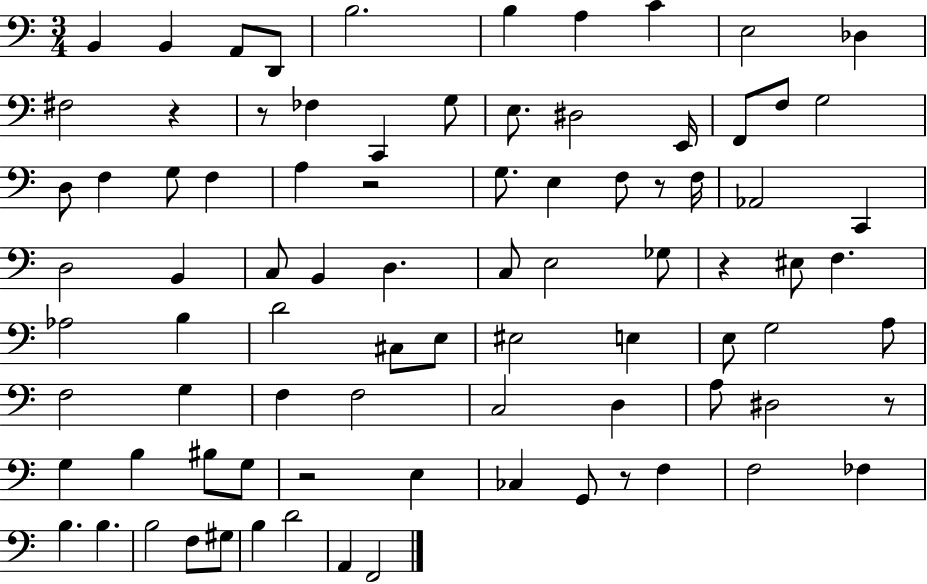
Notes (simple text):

B2/q B2/q A2/e D2/e B3/h. B3/q A3/q C4/q E3/h Db3/q F#3/h R/q R/e Fb3/q C2/q G3/e E3/e. D#3/h E2/s F2/e F3/e G3/h D3/e F3/q G3/e F3/q A3/q R/h G3/e. E3/q F3/e R/e F3/s Ab2/h C2/q D3/h B2/q C3/e B2/q D3/q. C3/e E3/h Gb3/e R/q E#3/e F3/q. Ab3/h B3/q D4/h C#3/e E3/e E#3/h E3/q E3/e G3/h A3/e F3/h G3/q F3/q F3/h C3/h D3/q A3/e D#3/h R/e G3/q B3/q B#3/e G3/e R/h E3/q Cb3/q G2/e R/e F3/q F3/h Fb3/q B3/q. B3/q. B3/h F3/e G#3/e B3/q D4/h A2/q F2/h